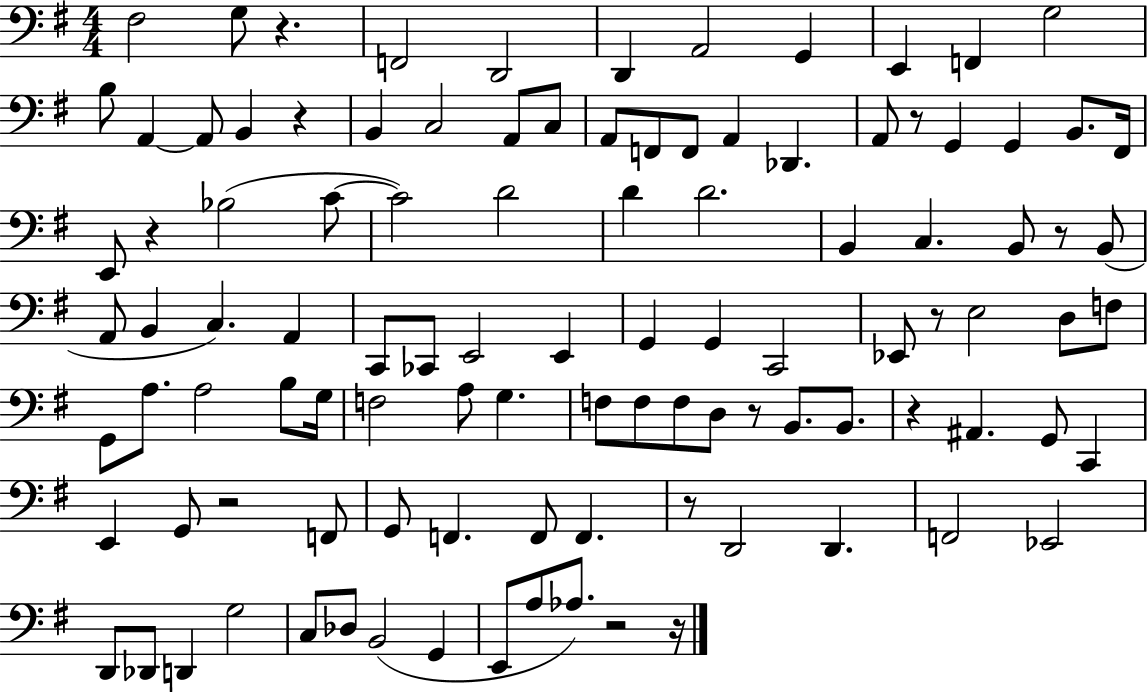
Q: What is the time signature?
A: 4/4